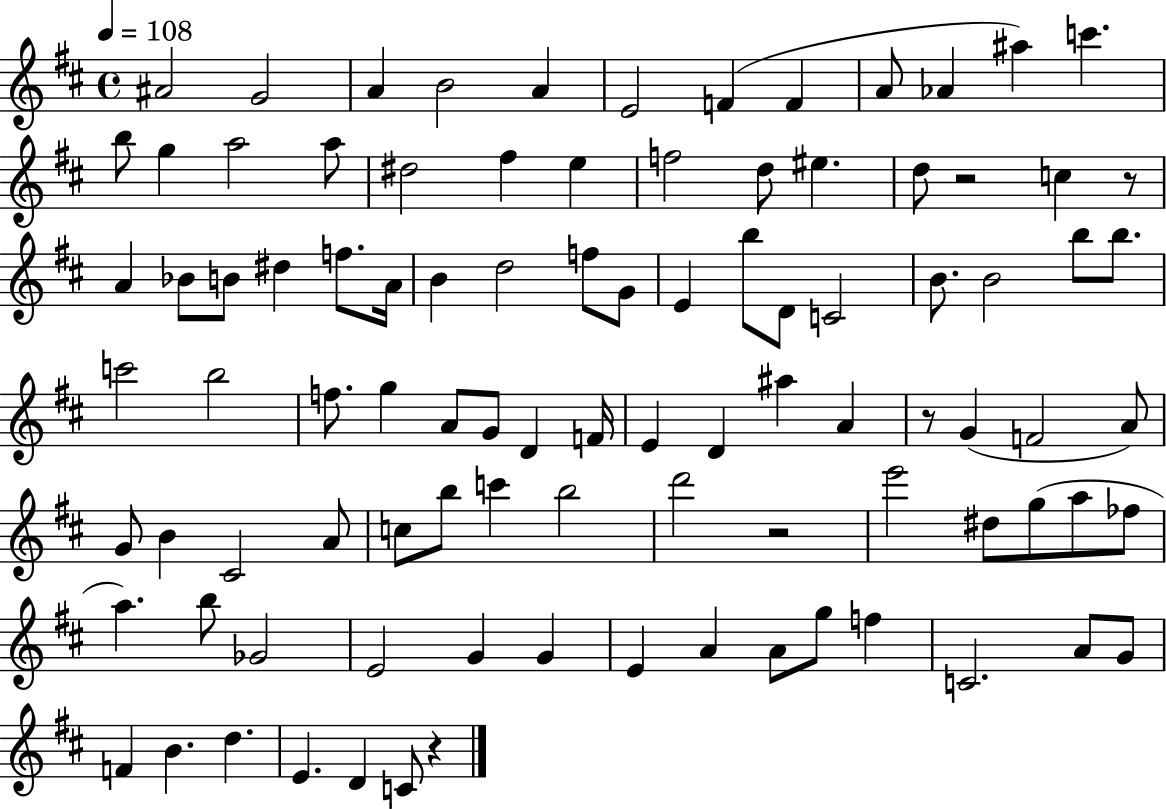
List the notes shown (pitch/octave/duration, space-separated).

A#4/h G4/h A4/q B4/h A4/q E4/h F4/q F4/q A4/e Ab4/q A#5/q C6/q. B5/e G5/q A5/h A5/e D#5/h F#5/q E5/q F5/h D5/e E#5/q. D5/e R/h C5/q R/e A4/q Bb4/e B4/e D#5/q F5/e. A4/s B4/q D5/h F5/e G4/e E4/q B5/e D4/e C4/h B4/e. B4/h B5/e B5/e. C6/h B5/h F5/e. G5/q A4/e G4/e D4/q F4/s E4/q D4/q A#5/q A4/q R/e G4/q F4/h A4/e G4/e B4/q C#4/h A4/e C5/e B5/e C6/q B5/h D6/h R/h E6/h D#5/e G5/e A5/e Fb5/e A5/q. B5/e Gb4/h E4/h G4/q G4/q E4/q A4/q A4/e G5/e F5/q C4/h. A4/e G4/e F4/q B4/q. D5/q. E4/q. D4/q C4/e R/q